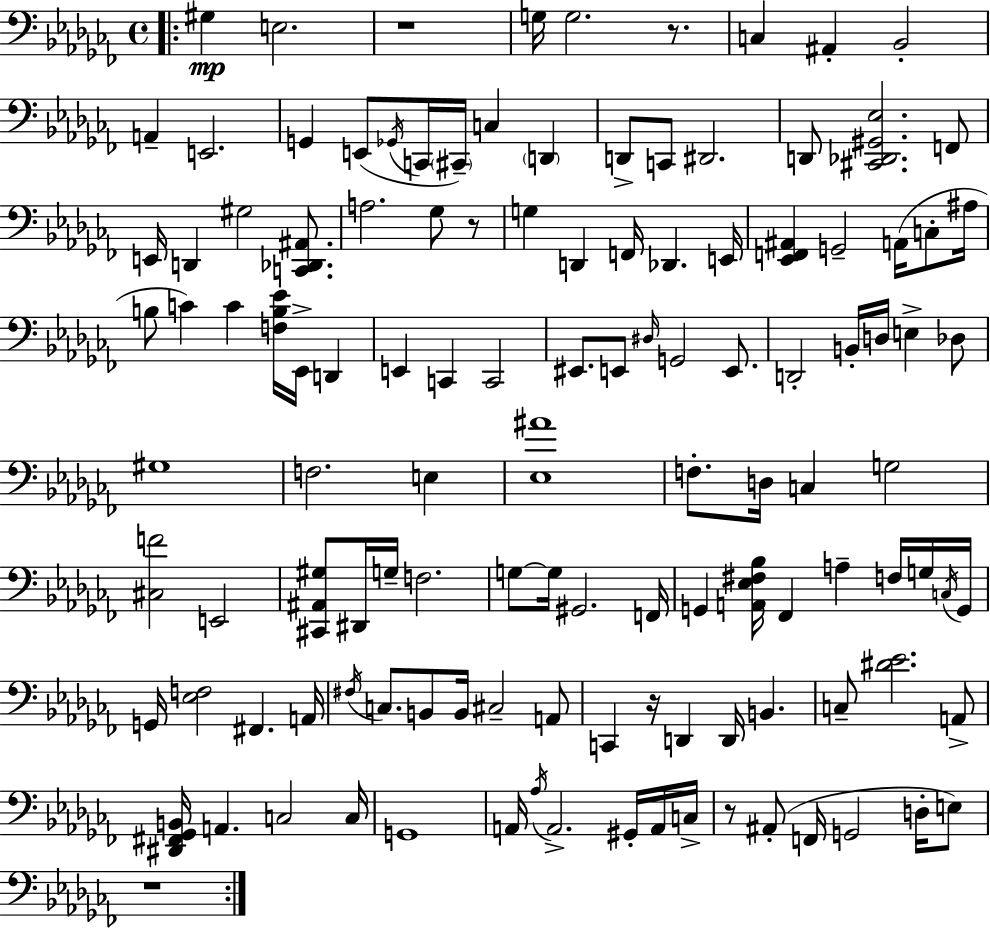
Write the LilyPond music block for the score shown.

{
  \clef bass
  \time 4/4
  \defaultTimeSignature
  \key aes \minor
  \repeat volta 2 { \bar ".|:" gis4\mp e2. | r1 | g16 g2. r8. | c4 ais,4-. bes,2-. | \break a,4-- e,2. | g,4 e,8( \acciaccatura { ges,16 } c,16 \parenthesize cis,16--) c4 \parenthesize d,4 | d,8-> c,8 dis,2. | d,8 <cis, des, gis, ees>2. f,8 | \break e,16 d,4 gis2 <c, des, ais,>8. | a2. ges8 r8 | g4 d,4 f,16 des,4. e,16 | <ees, f, ais,>4 g,2-- a,16( c8-. ais16 | \break b8 c'4) c'4 <f b ees'>16 ees,16-> d,4 | e,4 c,4 c,2 | eis,8. e,8 \grace { dis16 } g,2 e,8. | d,2-. b,16-. d16 e4-> des8 | \break gis1 | f2. e4 | <ees ais'>1 | f8.-. d16 c4 g2 | \break <cis f'>2 e,2 | <cis, ais, gis>8 dis,16 g16-- f2. | g8~ g16 gis,2. f,16 | g,4 <a, ees fis bes>16 fes,4 a4-- f16 g16 \acciaccatura { c16 } g,16 | \break g,16 <ees f>2 fis,4. a,16 | \acciaccatura { fis16 } c8. b,8 b,16 cis2-- a,8 | c,4 r16 d,4 d,16 b,4. | c8-- <dis' ees'>2. a,8-> | \break <dis, fis, ges, b,>16 a,4. c2 c16 | g,1 | a,16 \acciaccatura { aes16 } a,2.-> gis,16-. a,16 c16-> | r8 ais,8-.( f,16 g,2 d16-. e8) | \break r1 | }
}